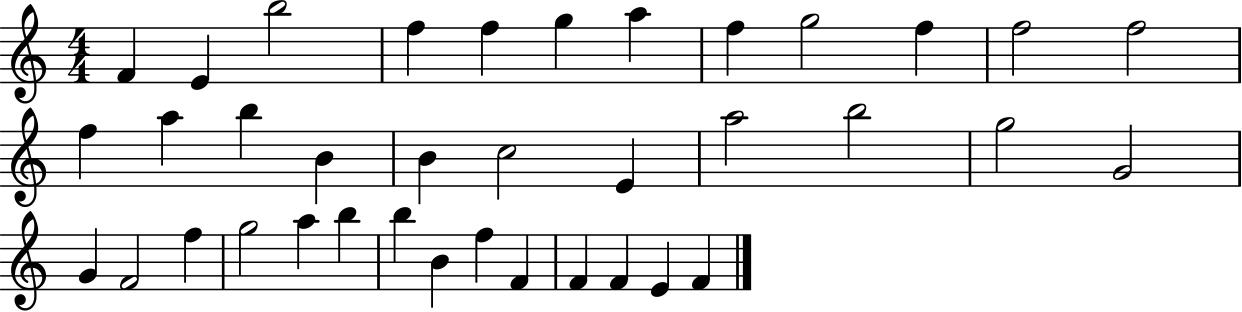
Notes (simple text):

F4/q E4/q B5/h F5/q F5/q G5/q A5/q F5/q G5/h F5/q F5/h F5/h F5/q A5/q B5/q B4/q B4/q C5/h E4/q A5/h B5/h G5/h G4/h G4/q F4/h F5/q G5/h A5/q B5/q B5/q B4/q F5/q F4/q F4/q F4/q E4/q F4/q